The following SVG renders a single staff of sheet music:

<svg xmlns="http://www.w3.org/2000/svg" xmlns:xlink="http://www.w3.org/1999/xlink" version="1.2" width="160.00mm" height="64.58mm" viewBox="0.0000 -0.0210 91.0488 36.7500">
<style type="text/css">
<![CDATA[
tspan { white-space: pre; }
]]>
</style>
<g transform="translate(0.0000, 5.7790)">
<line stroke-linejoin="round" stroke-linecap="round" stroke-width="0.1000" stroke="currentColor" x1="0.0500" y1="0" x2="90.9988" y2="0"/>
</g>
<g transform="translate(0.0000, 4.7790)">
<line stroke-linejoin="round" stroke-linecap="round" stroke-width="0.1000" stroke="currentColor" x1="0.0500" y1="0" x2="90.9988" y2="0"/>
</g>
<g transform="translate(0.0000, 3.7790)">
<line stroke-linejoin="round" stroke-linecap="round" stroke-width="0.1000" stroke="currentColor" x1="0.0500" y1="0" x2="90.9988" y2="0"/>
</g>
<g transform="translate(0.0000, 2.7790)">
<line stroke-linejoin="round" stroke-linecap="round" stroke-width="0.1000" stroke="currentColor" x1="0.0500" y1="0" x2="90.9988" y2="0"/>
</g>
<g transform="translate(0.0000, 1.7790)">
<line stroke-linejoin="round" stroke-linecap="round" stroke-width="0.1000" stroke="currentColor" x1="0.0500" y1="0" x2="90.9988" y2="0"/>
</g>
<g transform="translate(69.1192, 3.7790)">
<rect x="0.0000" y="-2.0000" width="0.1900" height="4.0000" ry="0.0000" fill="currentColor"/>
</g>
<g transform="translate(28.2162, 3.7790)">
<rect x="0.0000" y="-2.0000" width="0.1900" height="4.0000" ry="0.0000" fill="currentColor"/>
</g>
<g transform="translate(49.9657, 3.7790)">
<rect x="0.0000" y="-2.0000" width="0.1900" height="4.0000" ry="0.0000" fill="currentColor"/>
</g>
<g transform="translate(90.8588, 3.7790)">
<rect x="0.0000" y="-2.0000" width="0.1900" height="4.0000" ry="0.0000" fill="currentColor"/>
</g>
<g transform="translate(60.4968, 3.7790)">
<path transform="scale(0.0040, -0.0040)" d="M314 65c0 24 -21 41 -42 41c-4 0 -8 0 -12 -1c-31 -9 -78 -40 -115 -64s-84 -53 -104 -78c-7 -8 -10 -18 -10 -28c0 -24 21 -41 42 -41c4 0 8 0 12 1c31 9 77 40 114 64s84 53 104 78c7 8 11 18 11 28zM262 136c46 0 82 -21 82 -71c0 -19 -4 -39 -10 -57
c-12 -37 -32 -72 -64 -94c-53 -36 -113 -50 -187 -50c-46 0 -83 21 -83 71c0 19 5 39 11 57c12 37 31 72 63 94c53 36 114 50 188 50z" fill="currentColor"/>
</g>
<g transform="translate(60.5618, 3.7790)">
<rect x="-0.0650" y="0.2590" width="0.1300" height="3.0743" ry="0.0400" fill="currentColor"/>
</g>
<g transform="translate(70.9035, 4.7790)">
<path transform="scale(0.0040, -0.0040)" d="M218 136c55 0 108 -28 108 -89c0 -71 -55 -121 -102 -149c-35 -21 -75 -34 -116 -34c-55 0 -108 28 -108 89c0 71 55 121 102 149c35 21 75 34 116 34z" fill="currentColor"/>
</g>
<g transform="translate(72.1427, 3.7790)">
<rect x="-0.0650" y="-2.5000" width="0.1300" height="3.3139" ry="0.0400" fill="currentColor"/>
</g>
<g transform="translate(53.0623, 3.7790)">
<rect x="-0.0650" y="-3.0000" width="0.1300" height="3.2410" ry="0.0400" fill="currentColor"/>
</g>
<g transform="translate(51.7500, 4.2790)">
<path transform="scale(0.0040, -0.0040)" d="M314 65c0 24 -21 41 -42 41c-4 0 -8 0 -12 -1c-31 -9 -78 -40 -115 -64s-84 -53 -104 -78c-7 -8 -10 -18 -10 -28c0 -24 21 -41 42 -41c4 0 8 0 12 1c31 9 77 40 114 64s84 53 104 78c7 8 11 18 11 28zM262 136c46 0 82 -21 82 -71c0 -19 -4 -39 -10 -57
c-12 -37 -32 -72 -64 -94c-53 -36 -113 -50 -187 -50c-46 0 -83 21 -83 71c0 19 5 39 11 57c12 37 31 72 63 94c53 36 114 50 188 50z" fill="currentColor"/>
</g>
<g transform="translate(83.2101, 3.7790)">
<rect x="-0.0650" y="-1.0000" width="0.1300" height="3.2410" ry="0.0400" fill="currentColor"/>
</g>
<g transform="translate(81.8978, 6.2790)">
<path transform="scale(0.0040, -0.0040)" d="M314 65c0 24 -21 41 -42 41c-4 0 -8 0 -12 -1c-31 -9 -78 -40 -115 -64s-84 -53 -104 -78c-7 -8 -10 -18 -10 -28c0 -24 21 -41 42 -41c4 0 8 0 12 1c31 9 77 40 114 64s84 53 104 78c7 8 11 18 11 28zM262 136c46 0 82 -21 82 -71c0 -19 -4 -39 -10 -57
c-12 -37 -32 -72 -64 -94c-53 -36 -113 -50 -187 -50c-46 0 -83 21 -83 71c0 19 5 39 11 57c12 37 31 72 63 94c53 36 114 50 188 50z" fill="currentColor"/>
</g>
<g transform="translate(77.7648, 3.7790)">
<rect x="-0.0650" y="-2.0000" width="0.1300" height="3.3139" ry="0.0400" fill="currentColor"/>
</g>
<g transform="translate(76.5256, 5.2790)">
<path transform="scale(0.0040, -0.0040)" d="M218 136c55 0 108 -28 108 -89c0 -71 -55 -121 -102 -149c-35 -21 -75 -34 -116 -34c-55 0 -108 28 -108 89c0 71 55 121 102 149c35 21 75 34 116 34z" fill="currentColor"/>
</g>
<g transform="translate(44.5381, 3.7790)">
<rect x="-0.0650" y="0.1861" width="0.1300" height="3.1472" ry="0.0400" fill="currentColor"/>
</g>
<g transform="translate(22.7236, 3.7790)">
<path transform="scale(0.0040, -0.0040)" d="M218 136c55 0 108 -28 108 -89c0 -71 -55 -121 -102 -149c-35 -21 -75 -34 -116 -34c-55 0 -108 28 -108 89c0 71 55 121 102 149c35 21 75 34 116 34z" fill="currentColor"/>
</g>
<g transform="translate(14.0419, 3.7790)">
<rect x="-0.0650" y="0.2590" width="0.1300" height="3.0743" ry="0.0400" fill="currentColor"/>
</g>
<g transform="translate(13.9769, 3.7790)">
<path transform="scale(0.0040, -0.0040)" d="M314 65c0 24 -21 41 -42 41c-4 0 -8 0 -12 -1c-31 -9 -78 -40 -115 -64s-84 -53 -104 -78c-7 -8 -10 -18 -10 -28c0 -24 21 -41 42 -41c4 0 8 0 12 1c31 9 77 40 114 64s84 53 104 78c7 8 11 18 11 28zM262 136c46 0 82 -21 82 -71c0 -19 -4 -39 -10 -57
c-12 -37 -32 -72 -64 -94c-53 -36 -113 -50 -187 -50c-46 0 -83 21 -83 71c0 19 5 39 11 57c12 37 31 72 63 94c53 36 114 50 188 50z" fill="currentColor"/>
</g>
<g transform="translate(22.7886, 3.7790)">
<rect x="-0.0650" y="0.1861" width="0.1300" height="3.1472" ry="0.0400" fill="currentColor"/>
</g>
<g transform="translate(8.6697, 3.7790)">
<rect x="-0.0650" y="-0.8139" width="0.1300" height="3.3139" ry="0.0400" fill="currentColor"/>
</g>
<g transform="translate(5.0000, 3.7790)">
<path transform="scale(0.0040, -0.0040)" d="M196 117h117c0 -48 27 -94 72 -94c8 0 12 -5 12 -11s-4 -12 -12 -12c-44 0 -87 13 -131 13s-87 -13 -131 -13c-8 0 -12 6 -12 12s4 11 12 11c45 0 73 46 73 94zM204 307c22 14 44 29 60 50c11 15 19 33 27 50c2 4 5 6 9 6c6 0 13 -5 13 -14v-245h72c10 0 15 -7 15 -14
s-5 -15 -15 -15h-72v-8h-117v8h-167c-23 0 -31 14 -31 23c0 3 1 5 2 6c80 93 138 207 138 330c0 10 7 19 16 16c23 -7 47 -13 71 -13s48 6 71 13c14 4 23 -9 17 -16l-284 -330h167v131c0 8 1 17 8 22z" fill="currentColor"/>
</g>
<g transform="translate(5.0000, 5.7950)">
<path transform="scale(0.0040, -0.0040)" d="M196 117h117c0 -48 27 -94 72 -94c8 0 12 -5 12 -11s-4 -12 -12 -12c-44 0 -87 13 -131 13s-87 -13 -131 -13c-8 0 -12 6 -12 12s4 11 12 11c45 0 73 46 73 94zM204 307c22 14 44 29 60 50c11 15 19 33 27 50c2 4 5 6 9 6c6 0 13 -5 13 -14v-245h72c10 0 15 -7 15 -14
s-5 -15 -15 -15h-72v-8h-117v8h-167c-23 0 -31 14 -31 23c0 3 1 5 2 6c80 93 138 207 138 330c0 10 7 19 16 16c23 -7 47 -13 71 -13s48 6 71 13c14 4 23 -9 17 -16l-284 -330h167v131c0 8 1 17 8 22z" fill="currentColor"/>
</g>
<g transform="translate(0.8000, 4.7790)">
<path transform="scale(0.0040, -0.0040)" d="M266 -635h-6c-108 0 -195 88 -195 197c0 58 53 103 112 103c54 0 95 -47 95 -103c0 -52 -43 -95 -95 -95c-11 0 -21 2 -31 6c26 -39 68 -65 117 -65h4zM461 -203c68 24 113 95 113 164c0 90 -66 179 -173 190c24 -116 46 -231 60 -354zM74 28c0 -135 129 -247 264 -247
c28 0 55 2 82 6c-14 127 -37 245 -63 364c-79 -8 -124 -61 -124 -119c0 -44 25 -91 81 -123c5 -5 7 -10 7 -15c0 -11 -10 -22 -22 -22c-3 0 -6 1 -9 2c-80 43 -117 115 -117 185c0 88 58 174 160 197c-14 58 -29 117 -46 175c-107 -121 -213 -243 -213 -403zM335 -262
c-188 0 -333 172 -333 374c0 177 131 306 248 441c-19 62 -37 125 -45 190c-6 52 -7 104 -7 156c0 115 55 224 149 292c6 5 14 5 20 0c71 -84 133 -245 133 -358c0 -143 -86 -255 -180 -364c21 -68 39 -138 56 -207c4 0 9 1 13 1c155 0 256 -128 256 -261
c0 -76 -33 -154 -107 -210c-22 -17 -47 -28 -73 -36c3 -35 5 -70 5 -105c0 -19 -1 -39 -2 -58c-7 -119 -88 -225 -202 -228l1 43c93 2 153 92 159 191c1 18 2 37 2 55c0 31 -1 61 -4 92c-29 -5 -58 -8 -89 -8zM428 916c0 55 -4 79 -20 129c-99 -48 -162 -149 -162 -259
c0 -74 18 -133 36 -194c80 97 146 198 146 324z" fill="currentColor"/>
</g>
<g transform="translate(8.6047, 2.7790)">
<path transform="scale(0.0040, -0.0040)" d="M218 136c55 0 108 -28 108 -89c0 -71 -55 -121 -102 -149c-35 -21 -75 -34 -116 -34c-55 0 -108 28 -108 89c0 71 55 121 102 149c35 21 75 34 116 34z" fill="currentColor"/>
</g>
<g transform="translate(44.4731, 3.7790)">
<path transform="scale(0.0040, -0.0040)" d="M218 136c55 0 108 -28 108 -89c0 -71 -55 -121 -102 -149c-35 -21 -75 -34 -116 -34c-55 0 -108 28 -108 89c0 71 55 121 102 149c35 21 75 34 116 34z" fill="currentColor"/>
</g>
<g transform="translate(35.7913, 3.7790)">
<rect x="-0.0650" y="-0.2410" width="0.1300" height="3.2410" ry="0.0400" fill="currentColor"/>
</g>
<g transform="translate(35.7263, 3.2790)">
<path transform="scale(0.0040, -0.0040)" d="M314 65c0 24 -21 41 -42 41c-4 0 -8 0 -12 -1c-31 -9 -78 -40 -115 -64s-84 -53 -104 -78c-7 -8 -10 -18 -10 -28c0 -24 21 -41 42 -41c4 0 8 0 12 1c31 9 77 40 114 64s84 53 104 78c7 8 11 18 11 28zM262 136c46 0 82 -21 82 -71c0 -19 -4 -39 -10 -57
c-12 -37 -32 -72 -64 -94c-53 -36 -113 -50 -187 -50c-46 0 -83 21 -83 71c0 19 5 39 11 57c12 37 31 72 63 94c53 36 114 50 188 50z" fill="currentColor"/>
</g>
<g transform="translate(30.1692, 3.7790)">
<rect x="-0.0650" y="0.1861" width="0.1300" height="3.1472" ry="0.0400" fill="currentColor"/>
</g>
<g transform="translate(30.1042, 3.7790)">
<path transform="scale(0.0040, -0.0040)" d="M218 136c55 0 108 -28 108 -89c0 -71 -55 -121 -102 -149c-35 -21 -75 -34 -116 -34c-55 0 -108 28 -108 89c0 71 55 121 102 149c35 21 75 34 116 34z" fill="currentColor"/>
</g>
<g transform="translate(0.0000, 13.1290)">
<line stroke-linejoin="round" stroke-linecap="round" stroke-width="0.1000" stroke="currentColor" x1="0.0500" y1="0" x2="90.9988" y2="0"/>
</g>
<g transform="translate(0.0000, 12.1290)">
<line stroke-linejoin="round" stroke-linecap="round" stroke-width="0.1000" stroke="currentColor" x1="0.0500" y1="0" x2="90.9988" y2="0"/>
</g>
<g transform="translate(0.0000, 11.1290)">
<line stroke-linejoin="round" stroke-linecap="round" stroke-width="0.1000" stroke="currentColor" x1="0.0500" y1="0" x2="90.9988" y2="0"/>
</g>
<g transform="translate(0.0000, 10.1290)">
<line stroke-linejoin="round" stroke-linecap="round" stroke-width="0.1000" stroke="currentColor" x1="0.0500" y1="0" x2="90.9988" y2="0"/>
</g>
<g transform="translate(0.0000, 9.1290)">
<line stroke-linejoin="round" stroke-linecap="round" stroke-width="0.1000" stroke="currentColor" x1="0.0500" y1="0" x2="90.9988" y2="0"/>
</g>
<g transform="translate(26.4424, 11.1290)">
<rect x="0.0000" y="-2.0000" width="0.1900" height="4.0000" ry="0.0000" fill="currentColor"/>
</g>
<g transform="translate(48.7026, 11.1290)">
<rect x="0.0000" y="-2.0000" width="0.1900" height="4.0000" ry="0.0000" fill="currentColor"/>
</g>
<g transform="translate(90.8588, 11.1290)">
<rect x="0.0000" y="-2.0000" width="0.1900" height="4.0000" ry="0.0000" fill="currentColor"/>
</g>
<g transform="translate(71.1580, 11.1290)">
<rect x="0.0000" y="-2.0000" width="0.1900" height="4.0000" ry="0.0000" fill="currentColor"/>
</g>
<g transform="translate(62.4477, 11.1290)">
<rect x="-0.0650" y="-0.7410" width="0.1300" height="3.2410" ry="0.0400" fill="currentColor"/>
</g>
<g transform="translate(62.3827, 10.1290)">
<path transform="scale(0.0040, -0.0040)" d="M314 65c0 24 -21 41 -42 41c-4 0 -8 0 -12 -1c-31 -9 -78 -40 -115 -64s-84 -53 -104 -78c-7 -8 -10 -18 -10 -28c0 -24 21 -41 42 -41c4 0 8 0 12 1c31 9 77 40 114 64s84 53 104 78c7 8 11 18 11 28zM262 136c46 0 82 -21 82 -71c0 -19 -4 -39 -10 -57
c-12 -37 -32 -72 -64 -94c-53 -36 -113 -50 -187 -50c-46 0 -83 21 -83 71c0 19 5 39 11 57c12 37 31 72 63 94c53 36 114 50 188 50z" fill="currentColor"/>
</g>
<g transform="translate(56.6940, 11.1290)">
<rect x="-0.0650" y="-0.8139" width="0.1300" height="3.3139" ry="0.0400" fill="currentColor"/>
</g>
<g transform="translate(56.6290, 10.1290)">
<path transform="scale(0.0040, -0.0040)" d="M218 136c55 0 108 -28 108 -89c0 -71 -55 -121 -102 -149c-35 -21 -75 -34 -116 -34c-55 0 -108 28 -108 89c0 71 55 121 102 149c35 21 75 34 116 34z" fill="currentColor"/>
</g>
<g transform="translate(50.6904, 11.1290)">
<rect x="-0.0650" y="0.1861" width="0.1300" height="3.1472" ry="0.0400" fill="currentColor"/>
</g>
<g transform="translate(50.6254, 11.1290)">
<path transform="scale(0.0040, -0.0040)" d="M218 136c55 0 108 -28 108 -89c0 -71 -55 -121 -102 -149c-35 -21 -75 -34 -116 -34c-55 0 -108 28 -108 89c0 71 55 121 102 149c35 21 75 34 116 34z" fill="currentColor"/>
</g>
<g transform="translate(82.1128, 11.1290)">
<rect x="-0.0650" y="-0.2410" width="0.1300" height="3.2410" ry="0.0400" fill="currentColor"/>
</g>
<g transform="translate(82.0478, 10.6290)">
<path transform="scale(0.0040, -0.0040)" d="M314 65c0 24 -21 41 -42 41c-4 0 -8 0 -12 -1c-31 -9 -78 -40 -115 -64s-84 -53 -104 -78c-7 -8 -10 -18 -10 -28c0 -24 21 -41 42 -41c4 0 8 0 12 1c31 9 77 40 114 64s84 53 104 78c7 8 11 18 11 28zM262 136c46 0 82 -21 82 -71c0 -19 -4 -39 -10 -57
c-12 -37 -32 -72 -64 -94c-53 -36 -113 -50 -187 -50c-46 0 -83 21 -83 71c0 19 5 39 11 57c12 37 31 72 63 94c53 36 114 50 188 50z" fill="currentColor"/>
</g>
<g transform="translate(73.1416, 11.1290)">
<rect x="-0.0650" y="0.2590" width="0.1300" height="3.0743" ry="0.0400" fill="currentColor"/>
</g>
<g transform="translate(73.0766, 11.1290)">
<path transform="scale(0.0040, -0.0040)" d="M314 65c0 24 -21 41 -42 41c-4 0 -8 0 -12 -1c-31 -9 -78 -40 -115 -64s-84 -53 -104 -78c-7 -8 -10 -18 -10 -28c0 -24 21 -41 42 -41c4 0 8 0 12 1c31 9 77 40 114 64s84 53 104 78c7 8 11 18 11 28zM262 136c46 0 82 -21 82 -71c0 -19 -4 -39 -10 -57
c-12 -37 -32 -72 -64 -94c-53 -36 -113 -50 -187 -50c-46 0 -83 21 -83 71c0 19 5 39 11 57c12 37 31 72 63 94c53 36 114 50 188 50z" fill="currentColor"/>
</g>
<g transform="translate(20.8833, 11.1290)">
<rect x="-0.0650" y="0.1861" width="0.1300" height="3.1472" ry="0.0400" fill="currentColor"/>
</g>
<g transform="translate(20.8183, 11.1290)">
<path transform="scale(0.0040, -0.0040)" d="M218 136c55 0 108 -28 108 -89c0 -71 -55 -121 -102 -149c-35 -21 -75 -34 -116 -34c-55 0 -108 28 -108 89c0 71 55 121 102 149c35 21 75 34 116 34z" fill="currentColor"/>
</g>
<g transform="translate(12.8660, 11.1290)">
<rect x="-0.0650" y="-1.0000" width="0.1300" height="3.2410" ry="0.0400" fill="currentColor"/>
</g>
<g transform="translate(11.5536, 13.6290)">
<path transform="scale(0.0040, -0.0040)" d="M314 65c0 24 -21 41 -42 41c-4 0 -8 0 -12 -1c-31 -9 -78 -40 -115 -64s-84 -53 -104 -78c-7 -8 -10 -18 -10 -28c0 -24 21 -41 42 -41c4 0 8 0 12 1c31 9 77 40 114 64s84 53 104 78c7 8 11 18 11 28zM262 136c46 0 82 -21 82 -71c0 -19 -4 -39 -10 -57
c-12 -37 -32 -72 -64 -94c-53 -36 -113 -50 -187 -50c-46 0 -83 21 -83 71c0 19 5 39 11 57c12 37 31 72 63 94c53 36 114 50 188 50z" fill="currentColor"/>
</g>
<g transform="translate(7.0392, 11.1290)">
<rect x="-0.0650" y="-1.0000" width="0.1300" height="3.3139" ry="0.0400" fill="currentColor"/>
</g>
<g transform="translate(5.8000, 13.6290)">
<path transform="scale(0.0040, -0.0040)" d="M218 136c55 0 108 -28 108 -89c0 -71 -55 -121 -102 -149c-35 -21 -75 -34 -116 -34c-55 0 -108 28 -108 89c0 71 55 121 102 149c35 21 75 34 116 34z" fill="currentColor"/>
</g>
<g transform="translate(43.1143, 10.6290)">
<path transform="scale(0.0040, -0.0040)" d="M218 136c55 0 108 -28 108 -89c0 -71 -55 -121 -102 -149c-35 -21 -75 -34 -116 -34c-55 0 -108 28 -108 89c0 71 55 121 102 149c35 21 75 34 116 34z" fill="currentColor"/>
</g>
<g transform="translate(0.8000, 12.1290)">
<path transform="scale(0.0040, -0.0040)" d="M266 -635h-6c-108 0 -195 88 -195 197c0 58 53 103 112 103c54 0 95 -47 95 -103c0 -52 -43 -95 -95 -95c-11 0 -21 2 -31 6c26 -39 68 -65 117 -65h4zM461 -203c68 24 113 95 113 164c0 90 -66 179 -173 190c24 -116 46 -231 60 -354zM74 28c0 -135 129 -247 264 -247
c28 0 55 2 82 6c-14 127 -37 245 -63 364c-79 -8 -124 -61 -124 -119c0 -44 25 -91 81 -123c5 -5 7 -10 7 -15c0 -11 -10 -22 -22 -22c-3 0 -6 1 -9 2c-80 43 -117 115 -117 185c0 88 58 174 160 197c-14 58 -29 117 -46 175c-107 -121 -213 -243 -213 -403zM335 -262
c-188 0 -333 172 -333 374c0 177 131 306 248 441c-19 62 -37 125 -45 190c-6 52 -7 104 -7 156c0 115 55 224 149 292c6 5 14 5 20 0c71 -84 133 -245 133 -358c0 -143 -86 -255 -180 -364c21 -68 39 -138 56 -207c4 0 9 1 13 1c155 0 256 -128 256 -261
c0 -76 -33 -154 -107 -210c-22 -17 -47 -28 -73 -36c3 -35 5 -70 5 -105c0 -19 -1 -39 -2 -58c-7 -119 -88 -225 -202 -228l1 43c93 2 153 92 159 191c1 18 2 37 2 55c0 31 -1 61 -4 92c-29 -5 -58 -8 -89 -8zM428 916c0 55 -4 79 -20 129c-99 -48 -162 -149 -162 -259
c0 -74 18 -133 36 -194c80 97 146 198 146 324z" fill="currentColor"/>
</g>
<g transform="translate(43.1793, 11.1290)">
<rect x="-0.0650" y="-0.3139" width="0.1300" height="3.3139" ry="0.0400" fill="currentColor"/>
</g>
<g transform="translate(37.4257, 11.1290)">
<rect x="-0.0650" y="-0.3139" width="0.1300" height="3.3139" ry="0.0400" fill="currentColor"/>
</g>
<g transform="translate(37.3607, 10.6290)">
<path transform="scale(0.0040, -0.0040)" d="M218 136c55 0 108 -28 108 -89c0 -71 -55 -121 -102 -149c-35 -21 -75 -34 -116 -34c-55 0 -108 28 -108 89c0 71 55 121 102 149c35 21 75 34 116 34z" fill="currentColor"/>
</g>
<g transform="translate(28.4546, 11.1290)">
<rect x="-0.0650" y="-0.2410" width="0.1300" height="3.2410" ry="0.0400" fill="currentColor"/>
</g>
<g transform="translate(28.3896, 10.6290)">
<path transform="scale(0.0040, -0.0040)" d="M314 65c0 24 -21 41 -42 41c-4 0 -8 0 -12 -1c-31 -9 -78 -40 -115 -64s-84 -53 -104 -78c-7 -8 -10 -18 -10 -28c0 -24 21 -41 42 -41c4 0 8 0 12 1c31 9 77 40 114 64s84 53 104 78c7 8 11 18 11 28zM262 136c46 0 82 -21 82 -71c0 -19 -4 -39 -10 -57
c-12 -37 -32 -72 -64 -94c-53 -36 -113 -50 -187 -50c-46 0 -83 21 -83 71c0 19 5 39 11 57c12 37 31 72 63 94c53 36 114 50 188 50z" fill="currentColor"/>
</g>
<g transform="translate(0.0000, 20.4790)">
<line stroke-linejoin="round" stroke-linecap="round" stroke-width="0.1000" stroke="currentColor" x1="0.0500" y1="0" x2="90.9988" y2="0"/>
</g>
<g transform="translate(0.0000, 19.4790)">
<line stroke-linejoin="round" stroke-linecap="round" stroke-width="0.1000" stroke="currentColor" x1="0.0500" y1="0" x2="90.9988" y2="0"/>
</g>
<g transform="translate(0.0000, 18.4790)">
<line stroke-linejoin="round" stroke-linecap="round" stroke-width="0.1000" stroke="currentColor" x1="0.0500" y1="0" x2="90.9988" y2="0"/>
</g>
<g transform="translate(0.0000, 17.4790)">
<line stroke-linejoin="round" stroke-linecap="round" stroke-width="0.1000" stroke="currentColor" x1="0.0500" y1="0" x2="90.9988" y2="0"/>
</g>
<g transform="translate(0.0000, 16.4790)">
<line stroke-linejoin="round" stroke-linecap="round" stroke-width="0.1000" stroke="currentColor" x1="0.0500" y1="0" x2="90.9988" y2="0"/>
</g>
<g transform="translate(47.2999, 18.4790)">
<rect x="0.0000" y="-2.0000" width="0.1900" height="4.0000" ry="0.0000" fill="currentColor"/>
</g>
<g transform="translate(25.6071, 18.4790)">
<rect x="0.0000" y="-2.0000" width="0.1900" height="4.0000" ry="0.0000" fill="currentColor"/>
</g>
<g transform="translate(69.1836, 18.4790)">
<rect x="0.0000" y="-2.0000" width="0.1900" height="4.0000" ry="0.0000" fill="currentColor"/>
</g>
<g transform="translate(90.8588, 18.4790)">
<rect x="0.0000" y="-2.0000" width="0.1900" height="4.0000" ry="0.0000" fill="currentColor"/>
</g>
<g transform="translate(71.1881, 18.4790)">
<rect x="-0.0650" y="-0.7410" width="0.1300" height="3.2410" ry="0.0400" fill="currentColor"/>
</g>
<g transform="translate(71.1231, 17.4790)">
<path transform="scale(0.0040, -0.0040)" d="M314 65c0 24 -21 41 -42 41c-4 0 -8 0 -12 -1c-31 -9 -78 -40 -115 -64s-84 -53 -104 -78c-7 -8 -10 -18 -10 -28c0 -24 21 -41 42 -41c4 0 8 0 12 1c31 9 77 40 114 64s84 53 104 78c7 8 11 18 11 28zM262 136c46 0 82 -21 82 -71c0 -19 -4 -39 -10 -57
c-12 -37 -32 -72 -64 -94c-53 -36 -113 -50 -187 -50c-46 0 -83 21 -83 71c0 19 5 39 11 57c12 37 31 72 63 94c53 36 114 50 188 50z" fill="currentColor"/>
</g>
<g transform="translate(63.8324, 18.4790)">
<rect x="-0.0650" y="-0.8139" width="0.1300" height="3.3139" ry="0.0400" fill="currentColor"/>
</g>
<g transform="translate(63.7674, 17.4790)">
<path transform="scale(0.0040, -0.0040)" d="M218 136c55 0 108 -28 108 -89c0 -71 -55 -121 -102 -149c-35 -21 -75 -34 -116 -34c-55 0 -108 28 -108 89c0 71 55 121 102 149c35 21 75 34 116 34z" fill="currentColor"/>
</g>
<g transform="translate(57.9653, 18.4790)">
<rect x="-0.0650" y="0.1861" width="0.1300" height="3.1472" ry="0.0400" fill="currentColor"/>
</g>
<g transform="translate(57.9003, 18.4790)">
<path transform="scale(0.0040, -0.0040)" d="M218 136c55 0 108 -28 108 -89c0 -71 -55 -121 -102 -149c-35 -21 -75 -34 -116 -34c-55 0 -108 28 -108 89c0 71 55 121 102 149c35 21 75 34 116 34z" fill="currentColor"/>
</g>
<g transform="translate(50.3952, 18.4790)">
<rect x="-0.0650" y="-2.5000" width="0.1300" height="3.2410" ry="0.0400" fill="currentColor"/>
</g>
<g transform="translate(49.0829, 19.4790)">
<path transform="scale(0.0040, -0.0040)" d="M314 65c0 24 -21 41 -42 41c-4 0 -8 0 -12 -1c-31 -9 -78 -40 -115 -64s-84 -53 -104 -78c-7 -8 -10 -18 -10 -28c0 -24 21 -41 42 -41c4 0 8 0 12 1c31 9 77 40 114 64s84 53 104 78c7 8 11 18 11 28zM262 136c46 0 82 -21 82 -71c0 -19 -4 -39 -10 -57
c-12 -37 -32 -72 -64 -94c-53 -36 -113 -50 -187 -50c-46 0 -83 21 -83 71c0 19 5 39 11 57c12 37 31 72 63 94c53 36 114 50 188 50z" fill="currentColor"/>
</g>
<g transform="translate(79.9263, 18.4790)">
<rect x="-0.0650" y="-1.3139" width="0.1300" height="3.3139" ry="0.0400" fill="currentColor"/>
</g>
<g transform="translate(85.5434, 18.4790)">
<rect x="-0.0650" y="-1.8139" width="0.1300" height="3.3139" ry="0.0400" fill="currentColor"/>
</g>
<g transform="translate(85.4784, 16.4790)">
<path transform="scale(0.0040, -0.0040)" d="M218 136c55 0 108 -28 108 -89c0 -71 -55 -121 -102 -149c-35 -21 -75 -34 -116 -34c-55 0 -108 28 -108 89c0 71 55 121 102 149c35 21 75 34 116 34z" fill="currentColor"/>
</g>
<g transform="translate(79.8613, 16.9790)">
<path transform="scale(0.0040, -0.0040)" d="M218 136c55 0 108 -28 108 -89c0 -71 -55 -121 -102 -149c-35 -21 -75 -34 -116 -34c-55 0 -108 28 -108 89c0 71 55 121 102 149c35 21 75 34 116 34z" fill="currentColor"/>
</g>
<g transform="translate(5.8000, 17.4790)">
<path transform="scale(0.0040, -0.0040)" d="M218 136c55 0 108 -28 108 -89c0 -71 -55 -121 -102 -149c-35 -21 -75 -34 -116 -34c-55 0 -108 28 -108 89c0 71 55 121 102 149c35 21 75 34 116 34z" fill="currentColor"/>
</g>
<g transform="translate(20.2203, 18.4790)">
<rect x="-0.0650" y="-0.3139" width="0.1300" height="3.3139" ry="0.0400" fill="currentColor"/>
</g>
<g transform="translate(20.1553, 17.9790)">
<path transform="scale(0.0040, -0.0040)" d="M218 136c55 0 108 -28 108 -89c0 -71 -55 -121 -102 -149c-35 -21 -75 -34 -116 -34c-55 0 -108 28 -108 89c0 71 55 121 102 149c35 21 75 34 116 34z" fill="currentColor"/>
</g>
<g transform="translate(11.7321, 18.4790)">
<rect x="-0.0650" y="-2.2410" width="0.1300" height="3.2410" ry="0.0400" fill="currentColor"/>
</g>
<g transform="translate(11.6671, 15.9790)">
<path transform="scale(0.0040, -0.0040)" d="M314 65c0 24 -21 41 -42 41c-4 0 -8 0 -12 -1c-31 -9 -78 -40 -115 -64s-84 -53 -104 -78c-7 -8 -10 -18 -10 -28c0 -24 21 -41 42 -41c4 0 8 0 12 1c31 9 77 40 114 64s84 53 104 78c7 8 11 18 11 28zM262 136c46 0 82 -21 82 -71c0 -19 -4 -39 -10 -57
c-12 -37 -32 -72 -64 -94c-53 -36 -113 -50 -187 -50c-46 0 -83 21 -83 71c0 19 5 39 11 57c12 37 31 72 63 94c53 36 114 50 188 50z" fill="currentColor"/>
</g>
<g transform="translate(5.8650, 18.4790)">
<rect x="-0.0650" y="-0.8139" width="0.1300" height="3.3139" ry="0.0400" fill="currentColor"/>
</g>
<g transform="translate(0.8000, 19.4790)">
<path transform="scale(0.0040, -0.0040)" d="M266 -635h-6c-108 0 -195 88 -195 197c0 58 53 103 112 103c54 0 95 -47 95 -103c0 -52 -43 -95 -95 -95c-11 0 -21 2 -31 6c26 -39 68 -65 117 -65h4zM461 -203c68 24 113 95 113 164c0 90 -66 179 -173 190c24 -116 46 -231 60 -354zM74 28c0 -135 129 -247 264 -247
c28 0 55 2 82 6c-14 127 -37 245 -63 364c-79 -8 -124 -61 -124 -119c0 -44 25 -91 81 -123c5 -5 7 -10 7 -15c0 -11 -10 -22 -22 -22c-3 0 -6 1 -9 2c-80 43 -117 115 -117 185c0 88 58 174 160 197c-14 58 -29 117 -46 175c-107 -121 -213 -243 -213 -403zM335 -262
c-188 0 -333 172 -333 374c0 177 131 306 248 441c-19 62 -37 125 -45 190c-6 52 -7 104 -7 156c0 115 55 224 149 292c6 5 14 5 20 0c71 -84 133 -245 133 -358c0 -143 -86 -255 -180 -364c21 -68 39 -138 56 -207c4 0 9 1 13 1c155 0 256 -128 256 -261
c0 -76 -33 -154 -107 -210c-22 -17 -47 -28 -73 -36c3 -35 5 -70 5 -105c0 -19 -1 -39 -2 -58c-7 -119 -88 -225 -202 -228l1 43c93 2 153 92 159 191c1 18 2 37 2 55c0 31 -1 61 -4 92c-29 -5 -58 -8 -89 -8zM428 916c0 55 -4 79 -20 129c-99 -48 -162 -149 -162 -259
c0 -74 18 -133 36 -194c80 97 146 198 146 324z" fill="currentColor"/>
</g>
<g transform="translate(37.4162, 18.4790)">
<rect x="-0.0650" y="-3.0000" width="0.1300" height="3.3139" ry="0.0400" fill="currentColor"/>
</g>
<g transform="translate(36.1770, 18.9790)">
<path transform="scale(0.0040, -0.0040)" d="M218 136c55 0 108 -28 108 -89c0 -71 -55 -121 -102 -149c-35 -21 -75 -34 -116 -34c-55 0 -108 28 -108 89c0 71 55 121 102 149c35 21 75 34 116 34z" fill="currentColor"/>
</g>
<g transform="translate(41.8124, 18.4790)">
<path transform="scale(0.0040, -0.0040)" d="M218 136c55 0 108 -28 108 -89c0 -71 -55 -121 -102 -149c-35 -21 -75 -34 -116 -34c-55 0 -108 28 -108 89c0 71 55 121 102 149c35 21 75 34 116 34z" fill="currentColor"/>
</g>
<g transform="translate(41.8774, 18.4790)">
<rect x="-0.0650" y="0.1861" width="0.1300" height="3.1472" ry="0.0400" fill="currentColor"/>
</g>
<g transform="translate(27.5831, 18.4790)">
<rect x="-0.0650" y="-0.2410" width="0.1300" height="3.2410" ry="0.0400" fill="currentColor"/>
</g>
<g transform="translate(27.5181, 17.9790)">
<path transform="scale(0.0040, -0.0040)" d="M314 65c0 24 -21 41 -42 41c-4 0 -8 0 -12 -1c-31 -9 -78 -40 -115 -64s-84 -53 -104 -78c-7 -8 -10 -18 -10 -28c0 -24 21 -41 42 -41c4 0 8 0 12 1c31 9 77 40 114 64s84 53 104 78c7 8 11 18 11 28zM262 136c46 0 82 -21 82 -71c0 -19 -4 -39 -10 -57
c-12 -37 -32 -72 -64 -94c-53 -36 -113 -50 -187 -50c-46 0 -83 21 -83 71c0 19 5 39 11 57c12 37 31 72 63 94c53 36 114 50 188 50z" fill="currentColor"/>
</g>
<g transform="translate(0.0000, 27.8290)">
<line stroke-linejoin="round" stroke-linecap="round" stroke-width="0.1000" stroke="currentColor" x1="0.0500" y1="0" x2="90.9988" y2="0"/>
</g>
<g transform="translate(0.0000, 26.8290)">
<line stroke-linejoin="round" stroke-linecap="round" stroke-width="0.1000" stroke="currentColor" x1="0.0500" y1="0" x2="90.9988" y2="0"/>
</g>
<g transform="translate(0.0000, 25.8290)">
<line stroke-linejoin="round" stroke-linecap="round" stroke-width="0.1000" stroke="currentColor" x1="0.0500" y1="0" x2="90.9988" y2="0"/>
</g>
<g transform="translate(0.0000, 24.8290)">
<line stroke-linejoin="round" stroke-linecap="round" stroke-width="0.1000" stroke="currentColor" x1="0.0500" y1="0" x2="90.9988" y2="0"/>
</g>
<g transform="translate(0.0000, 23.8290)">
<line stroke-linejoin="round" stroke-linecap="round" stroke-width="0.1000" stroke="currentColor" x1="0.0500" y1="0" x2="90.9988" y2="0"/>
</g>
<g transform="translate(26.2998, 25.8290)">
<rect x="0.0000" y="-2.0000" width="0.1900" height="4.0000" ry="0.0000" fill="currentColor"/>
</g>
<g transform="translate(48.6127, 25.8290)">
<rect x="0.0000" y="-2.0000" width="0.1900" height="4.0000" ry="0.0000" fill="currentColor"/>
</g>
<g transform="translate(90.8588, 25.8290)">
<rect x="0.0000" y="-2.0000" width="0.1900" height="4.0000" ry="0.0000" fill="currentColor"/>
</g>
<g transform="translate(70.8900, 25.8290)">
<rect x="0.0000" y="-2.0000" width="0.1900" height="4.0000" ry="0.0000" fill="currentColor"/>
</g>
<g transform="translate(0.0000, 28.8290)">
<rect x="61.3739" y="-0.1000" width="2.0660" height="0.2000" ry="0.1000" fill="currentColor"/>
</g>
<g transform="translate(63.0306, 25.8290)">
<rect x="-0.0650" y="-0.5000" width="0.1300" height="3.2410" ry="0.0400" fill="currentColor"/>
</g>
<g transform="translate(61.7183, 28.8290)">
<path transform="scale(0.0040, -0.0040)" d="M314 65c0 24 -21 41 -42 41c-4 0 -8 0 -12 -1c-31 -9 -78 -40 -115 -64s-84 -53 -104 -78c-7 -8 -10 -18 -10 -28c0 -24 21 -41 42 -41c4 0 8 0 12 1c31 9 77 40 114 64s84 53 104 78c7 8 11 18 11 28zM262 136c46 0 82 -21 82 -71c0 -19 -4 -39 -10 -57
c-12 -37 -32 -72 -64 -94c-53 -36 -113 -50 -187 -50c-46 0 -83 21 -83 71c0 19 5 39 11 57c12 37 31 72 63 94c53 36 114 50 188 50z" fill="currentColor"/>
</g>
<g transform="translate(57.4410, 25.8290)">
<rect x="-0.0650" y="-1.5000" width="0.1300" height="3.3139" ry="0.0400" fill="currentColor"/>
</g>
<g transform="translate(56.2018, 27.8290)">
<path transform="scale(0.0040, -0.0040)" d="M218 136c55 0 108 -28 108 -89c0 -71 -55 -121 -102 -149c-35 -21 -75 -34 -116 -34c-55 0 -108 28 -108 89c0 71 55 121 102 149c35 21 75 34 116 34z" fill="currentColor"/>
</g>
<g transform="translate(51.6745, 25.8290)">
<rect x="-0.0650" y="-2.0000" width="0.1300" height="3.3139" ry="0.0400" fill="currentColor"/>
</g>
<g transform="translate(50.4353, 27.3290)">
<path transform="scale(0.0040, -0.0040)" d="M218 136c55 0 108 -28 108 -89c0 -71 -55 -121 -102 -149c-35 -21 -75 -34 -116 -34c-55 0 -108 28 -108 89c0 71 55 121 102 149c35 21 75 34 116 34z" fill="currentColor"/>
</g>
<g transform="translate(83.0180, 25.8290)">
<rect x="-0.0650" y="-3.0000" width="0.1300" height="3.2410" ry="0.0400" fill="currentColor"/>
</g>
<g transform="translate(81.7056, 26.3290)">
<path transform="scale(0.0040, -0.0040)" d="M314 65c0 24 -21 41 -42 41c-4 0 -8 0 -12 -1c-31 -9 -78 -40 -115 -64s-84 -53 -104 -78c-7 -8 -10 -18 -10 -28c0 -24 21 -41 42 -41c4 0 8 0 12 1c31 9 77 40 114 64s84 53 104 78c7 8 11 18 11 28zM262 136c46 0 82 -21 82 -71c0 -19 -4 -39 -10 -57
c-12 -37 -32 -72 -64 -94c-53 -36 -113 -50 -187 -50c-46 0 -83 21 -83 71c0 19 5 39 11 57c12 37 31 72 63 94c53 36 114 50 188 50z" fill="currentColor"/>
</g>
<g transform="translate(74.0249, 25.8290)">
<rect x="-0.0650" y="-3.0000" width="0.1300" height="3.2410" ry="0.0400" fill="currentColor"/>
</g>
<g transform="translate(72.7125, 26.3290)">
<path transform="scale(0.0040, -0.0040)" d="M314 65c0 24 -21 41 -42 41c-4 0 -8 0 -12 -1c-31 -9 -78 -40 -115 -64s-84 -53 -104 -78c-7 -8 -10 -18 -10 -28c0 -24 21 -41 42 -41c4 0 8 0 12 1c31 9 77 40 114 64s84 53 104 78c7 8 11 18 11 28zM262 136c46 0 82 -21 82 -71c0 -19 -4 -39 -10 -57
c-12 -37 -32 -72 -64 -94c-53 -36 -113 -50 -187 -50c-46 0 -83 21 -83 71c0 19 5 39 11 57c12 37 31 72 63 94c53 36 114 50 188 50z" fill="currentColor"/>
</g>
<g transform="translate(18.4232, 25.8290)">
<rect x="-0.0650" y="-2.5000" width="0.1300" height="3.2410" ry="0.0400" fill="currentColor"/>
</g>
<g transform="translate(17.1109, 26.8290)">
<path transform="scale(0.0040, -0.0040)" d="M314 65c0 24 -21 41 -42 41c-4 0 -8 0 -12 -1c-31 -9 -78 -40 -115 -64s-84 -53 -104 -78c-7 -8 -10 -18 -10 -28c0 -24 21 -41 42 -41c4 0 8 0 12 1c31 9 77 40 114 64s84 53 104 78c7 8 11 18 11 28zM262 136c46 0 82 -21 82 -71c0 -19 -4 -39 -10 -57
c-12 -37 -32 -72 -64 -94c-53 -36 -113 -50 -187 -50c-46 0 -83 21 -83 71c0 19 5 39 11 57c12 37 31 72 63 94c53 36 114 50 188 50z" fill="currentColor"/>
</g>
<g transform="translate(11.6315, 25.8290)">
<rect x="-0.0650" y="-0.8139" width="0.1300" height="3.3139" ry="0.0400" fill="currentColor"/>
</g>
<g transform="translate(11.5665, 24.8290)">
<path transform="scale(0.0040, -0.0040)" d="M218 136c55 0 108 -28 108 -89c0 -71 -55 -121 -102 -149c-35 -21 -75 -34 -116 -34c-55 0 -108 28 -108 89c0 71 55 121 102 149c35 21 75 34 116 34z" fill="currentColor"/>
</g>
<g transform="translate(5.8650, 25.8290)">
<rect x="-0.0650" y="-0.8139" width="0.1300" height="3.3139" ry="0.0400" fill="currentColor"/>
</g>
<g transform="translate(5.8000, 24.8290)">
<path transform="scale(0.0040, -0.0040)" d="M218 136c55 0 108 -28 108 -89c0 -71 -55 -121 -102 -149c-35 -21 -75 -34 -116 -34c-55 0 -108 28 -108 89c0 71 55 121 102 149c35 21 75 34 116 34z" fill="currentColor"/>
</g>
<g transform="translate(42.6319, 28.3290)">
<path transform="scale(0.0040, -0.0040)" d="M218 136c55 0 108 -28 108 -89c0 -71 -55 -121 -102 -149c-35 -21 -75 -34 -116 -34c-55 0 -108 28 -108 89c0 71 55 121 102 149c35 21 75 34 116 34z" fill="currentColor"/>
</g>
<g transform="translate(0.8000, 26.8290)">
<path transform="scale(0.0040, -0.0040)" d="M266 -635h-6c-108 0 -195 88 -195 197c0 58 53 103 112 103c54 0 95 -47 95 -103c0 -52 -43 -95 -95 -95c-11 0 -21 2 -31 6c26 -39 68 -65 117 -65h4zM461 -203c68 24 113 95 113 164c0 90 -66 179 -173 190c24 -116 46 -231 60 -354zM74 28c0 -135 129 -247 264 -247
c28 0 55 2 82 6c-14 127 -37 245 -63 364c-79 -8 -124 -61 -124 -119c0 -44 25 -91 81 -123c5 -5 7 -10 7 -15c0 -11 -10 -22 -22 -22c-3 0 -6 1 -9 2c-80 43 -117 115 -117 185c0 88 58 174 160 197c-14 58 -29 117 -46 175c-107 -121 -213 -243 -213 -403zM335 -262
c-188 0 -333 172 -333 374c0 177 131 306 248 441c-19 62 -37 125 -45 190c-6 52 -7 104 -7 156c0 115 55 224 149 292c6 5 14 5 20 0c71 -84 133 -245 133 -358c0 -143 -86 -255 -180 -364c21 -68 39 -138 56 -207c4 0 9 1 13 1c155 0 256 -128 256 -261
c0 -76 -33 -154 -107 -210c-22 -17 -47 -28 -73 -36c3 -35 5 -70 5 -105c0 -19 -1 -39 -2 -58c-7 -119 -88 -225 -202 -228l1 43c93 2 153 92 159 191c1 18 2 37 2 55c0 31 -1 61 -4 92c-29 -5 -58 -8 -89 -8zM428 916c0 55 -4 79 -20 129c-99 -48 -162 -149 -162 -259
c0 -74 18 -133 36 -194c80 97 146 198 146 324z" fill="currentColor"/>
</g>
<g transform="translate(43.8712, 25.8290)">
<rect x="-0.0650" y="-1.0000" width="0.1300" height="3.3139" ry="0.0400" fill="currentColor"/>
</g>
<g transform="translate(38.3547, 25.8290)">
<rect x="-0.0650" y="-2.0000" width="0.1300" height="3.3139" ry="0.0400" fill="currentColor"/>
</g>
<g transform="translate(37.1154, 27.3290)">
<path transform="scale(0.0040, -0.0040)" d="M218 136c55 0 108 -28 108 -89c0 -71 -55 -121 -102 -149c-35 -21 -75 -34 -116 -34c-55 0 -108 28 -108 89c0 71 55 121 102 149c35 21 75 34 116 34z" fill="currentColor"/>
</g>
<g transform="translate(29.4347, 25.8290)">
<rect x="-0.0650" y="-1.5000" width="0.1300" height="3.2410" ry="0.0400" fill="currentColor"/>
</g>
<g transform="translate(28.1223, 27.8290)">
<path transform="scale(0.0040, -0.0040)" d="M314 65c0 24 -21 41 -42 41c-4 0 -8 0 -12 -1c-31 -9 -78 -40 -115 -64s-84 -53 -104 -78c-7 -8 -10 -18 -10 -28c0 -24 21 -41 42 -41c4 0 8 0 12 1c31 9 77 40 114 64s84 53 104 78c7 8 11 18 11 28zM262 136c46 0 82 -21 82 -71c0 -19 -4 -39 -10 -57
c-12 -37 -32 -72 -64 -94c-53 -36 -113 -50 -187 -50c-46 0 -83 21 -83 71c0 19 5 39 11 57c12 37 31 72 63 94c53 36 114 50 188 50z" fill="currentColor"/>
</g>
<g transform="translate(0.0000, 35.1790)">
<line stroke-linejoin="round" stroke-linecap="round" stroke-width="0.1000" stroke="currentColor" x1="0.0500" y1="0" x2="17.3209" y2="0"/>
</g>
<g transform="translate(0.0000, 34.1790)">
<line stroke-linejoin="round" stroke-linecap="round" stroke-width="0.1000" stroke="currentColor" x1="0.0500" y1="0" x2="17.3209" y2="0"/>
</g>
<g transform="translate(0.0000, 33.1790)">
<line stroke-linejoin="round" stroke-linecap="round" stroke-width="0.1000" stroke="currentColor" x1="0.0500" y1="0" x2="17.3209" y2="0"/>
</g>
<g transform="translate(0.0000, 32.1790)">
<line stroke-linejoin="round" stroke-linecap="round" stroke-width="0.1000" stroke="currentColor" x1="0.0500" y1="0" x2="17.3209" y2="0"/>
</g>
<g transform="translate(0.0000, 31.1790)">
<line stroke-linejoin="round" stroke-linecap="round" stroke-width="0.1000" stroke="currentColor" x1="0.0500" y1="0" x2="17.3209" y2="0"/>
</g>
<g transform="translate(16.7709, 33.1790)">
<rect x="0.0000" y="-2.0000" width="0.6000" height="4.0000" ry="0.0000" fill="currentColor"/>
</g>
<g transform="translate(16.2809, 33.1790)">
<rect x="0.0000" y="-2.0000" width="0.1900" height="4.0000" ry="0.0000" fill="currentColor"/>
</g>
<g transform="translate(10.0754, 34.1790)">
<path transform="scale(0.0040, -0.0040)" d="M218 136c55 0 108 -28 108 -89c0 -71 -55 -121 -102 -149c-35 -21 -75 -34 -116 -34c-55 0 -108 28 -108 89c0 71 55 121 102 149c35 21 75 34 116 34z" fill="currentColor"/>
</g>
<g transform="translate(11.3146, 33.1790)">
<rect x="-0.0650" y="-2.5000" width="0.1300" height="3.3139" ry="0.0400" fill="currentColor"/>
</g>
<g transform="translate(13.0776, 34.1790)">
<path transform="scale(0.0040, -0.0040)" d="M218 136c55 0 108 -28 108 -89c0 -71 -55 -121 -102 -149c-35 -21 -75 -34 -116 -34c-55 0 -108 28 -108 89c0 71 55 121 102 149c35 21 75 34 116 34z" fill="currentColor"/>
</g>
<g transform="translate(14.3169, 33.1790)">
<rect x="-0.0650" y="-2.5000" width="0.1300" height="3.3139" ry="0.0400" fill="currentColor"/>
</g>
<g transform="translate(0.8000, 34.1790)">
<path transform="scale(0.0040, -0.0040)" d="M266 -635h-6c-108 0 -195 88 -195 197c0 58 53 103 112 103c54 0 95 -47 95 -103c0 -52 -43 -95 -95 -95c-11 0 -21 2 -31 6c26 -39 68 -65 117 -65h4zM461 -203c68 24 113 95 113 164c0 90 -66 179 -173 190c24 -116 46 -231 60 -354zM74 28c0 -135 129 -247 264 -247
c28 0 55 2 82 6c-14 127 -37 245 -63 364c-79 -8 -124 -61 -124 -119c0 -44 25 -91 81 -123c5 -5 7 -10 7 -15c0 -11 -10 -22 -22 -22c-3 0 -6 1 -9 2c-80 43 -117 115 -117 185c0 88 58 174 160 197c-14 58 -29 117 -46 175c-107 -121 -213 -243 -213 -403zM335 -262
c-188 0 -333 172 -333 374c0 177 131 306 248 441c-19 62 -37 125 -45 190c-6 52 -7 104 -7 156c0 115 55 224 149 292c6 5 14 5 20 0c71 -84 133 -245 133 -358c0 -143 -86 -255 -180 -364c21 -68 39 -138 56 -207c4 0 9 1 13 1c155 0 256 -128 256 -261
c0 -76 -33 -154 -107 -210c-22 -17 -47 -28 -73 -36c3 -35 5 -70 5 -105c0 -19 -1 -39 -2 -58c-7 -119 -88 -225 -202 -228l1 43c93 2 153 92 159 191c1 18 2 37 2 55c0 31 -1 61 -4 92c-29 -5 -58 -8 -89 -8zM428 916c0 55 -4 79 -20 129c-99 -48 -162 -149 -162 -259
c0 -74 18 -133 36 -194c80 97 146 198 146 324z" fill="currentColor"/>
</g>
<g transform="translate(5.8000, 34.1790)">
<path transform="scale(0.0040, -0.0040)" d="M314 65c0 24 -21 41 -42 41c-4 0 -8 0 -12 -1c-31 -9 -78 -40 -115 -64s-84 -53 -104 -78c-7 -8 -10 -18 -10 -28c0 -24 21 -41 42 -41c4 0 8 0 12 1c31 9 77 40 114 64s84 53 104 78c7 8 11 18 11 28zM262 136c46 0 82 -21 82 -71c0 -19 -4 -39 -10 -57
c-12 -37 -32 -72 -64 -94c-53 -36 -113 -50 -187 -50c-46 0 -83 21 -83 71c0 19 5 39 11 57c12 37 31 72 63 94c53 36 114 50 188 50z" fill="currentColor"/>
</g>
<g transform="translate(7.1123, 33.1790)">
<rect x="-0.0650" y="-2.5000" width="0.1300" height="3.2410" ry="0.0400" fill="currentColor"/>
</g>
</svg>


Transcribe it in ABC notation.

X:1
T:
M:4/4
L:1/8
K:C
d2 B4 B2 | B2 c4 B2 | A4 B4 | G2 F2 D4 |
D2 D4 B2 | c4 c2 c2 | B2 d2 d4 | B4 c4 |
d2 g4 c2 | c4 A2 B2 | G4 B2 d2 | d4 e2 f2 |
d2 d2 G4 | E4 F2 D2 | F2 E2 C4 | A4 A4 |
G4 G2 G2 |]